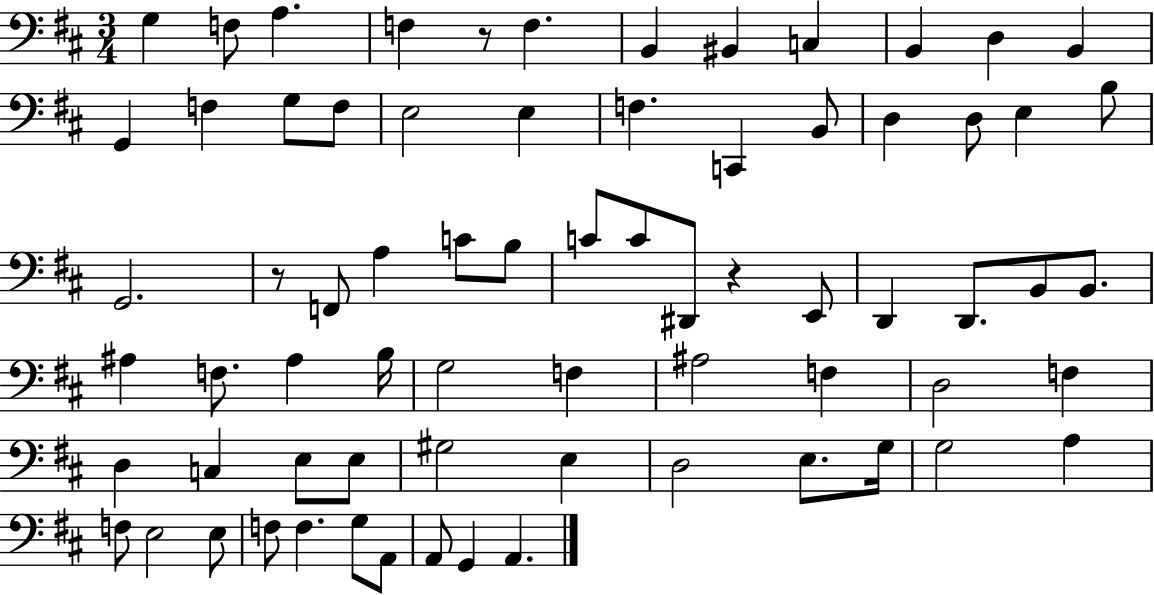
G3/q F3/e A3/q. F3/q R/e F3/q. B2/q B#2/q C3/q B2/q D3/q B2/q G2/q F3/q G3/e F3/e E3/h E3/q F3/q. C2/q B2/e D3/q D3/e E3/q B3/e G2/h. R/e F2/e A3/q C4/e B3/e C4/e C4/e D#2/e R/q E2/e D2/q D2/e. B2/e B2/e. A#3/q F3/e. A#3/q B3/s G3/h F3/q A#3/h F3/q D3/h F3/q D3/q C3/q E3/e E3/e G#3/h E3/q D3/h E3/e. G3/s G3/h A3/q F3/e E3/h E3/e F3/e F3/q. G3/e A2/e A2/e G2/q A2/q.